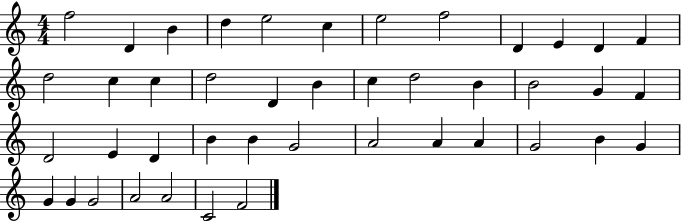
F5/h D4/q B4/q D5/q E5/h C5/q E5/h F5/h D4/q E4/q D4/q F4/q D5/h C5/q C5/q D5/h D4/q B4/q C5/q D5/h B4/q B4/h G4/q F4/q D4/h E4/q D4/q B4/q B4/q G4/h A4/h A4/q A4/q G4/h B4/q G4/q G4/q G4/q G4/h A4/h A4/h C4/h F4/h